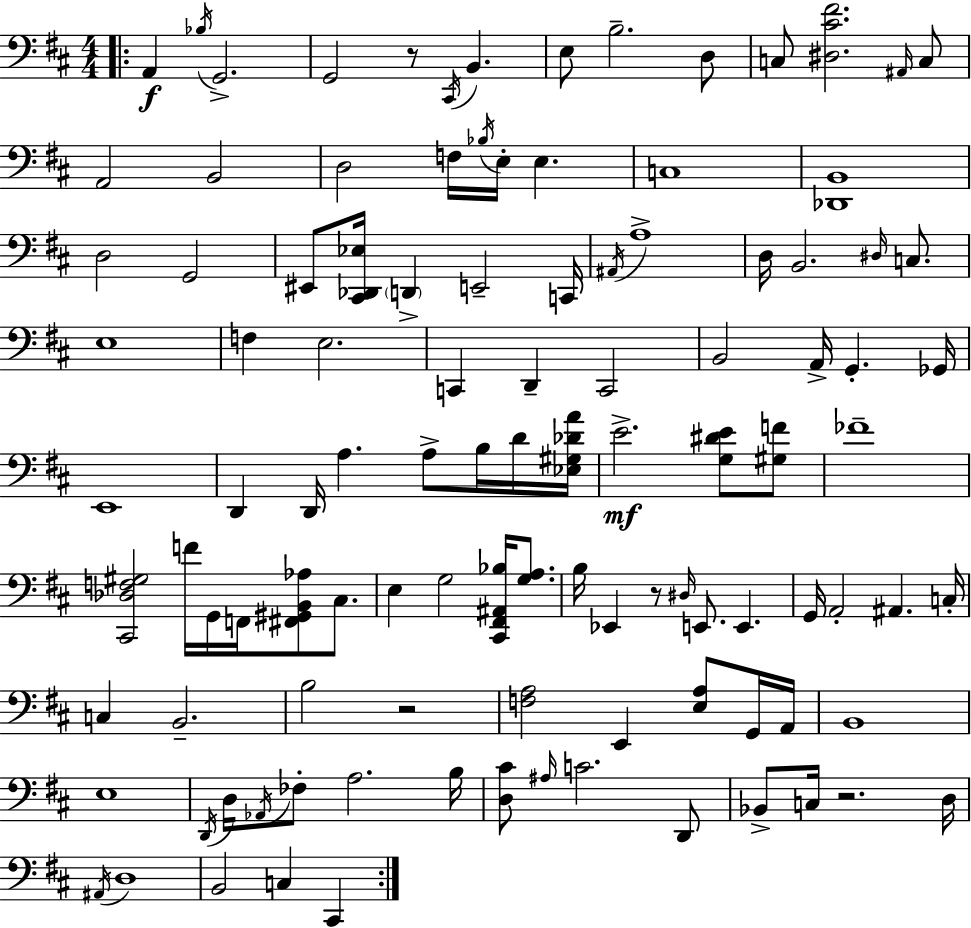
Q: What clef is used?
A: bass